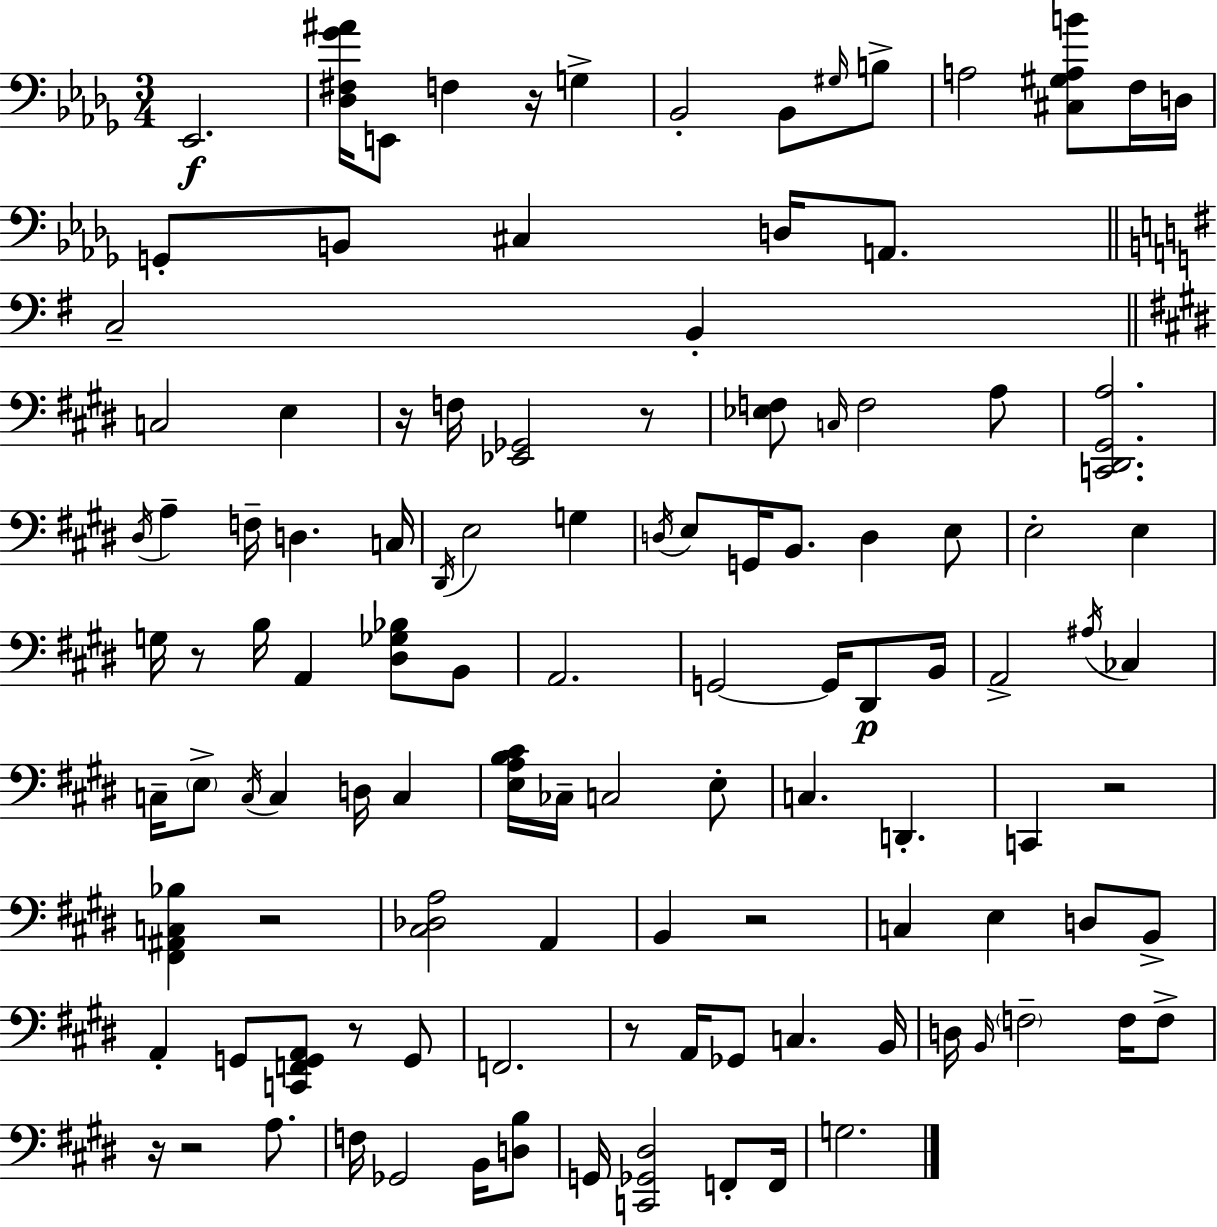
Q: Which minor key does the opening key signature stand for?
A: Bb minor